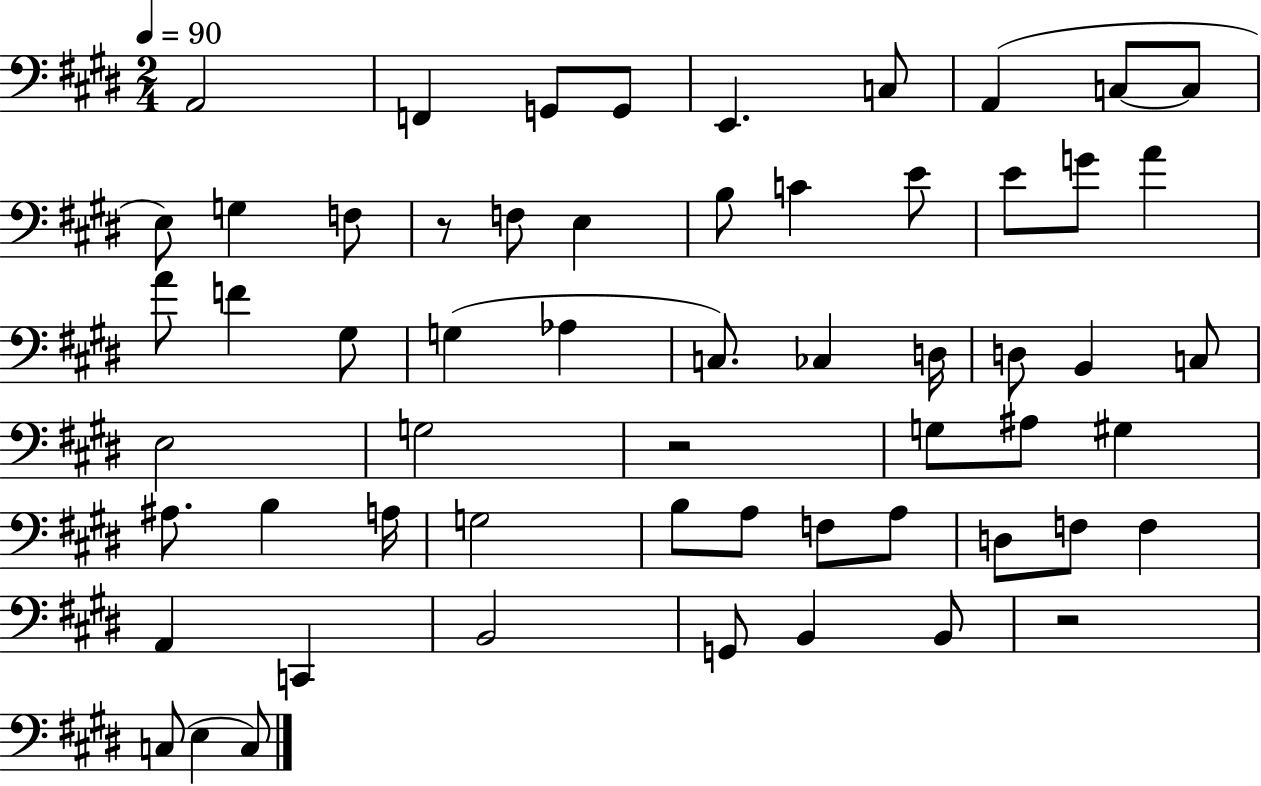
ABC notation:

X:1
T:
M:2/4
L:1/8
Q:1/4=90
K:E clef=bass
A,,4 | =F,,2 =G,, =G,, | E,,3 =C, | (A,,2 =C,- =C, |
E,) =G,2 =F, | z =F, E,2 | B, =C2 E | E =G A2 |
A =F2 G, | (=G,2 _A,2 | =C,3/2) _C,2 =D,/2 | =D, B,,2 =C, |
E,4 | =G,4 | z4 | =G, ^A, ^G,2 |
^A,3/2 B,2 =A,/2 | =G,4 | B, A, =F, A, | =D, =F, =F,2 |
A,,2 =C,,2 | B,,4 | =G,, B,,2 B,, | z4 |
(=C, E,2 =C,) |]